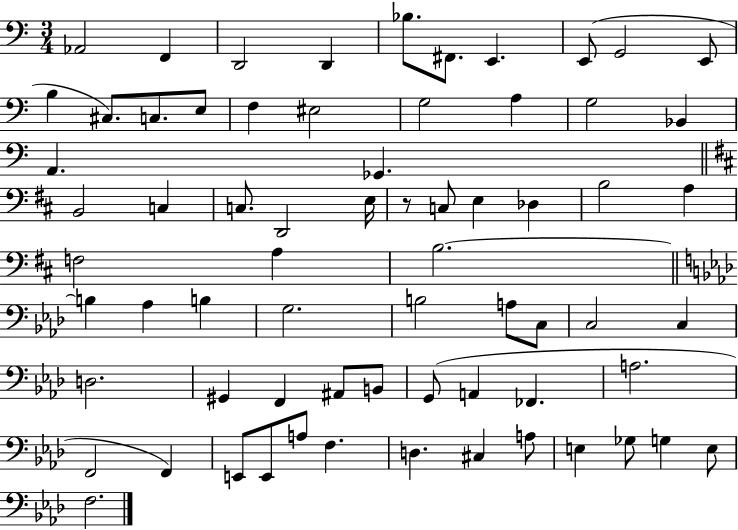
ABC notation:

X:1
T:
M:3/4
L:1/8
K:C clef=bass
_A,,4 F,,2 | D,,4 D,,2 | _B,3/2 ^F,,3/2 E,,3 | (E,, G,,4 E,, |
B,2 ^C,3/2) =C,3/2 E, | F,2 ^E,4 | G,4 A,2 | G,4 _B,,2 |
A,,3 _G,,3 ||
K:D clef=bass
B,,4 =C,2 | =C,3/2 D,,4 E,/2 | z =C, E,2 _D,2 | B,4 A,2 |
=F,4 A,2 | B,6- ||
K:Ab clef=bass
=B,2 A,2 =B,2 | G,6 | =B,4 =A, C, | C,4 C,2 |
=D,6 | ^G,,2 F,,2 ^A,, =B,, | (G,, =A,,2 _F,,3 | =A,6 |
F,,4 F,,2) | =E,, =E,, =A, F,3 | =D,3 ^C,2 =A, | =E,2 _G, =G,2 =E, |
F,6 |]